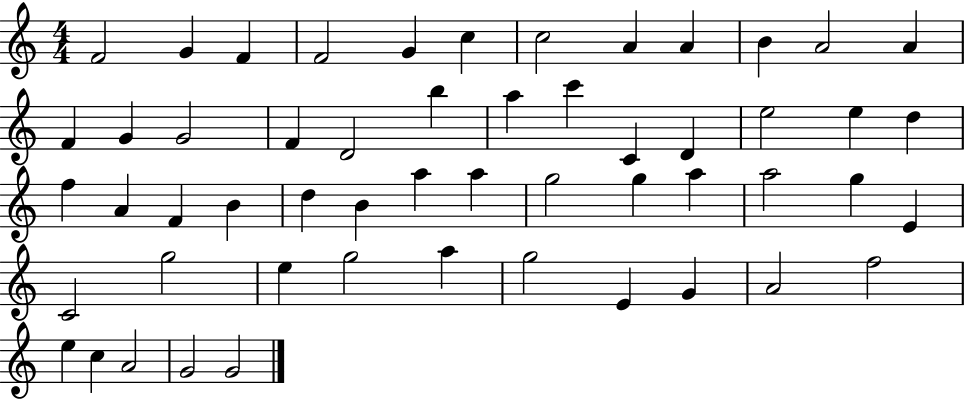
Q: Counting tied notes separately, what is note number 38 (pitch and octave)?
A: G5